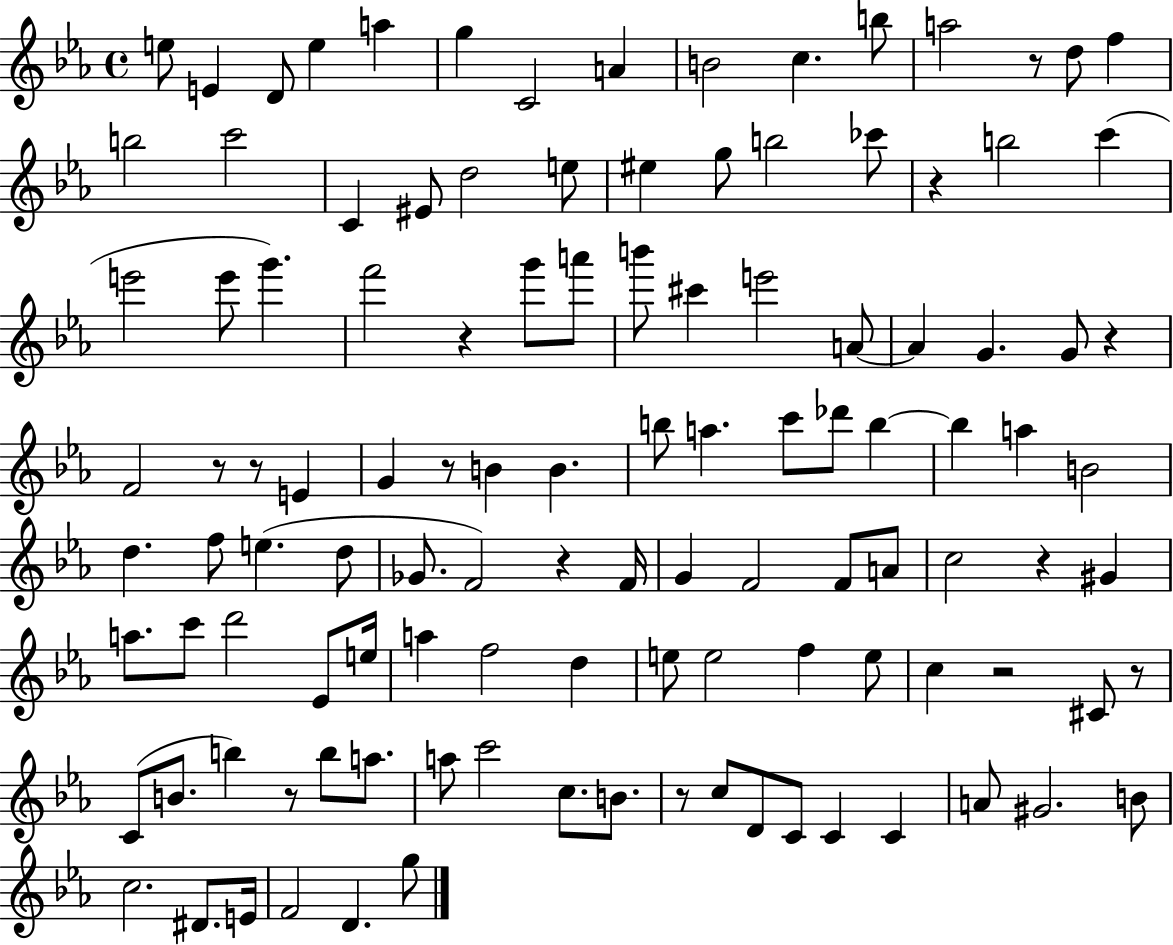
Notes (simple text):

E5/e E4/q D4/e E5/q A5/q G5/q C4/h A4/q B4/h C5/q. B5/e A5/h R/e D5/e F5/q B5/h C6/h C4/q E#4/e D5/h E5/e E#5/q G5/e B5/h Cb6/e R/q B5/h C6/q E6/h E6/e G6/q. F6/h R/q G6/e A6/e B6/e C#6/q E6/h A4/e A4/q G4/q. G4/e R/q F4/h R/e R/e E4/q G4/q R/e B4/q B4/q. B5/e A5/q. C6/e Db6/e B5/q B5/q A5/q B4/h D5/q. F5/e E5/q. D5/e Gb4/e. F4/h R/q F4/s G4/q F4/h F4/e A4/e C5/h R/q G#4/q A5/e. C6/e D6/h Eb4/e E5/s A5/q F5/h D5/q E5/e E5/h F5/q E5/e C5/q R/h C#4/e R/e C4/e B4/e. B5/q R/e B5/e A5/e. A5/e C6/h C5/e. B4/e. R/e C5/e D4/e C4/e C4/q C4/q A4/e G#4/h. B4/e C5/h. D#4/e. E4/s F4/h D4/q. G5/e